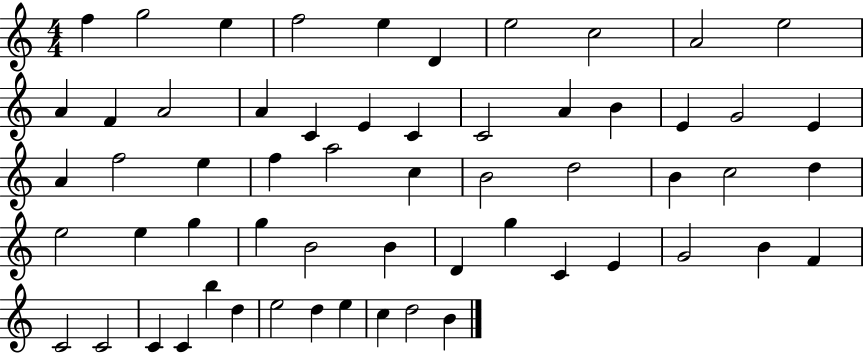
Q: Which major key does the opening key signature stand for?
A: C major